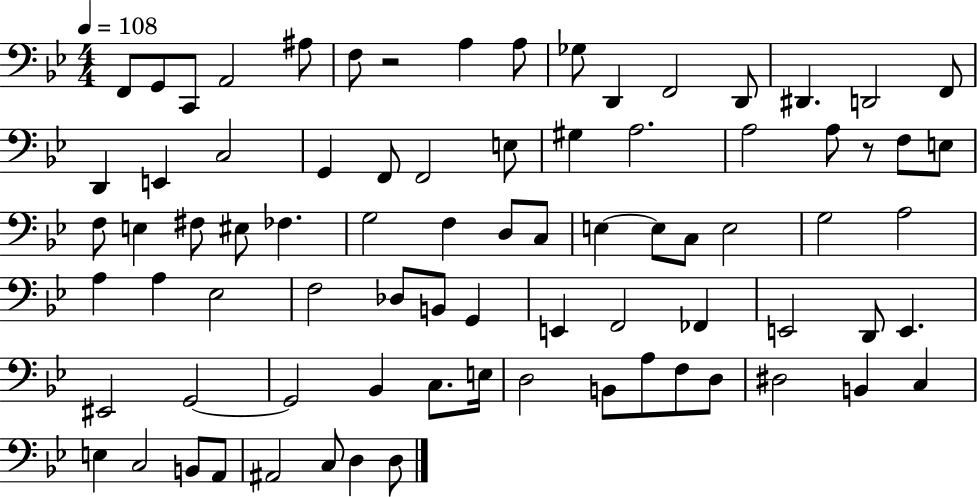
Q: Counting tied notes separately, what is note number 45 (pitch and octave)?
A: A3